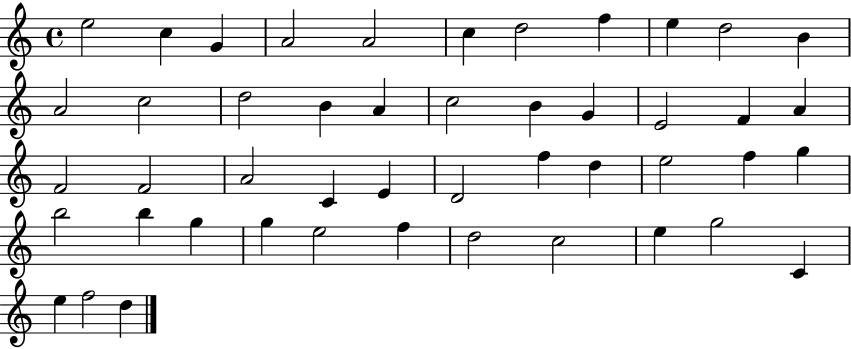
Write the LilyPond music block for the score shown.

{
  \clef treble
  \time 4/4
  \defaultTimeSignature
  \key c \major
  e''2 c''4 g'4 | a'2 a'2 | c''4 d''2 f''4 | e''4 d''2 b'4 | \break a'2 c''2 | d''2 b'4 a'4 | c''2 b'4 g'4 | e'2 f'4 a'4 | \break f'2 f'2 | a'2 c'4 e'4 | d'2 f''4 d''4 | e''2 f''4 g''4 | \break b''2 b''4 g''4 | g''4 e''2 f''4 | d''2 c''2 | e''4 g''2 c'4 | \break e''4 f''2 d''4 | \bar "|."
}